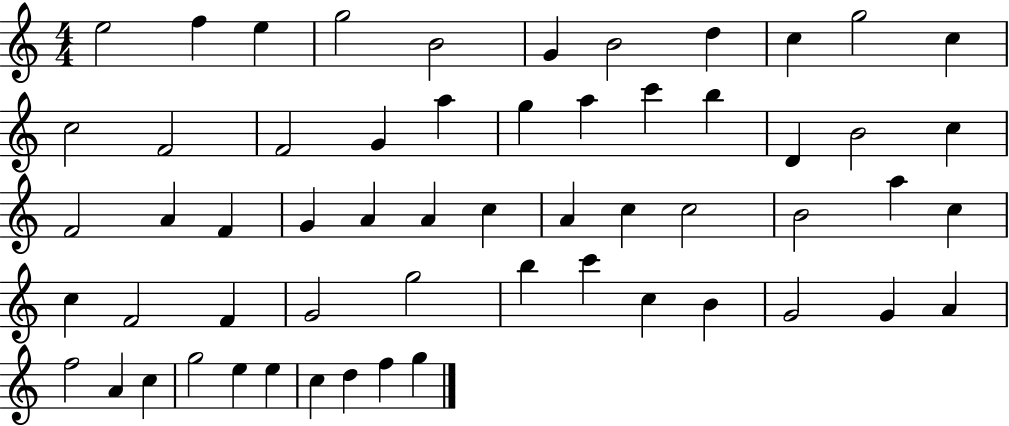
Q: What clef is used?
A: treble